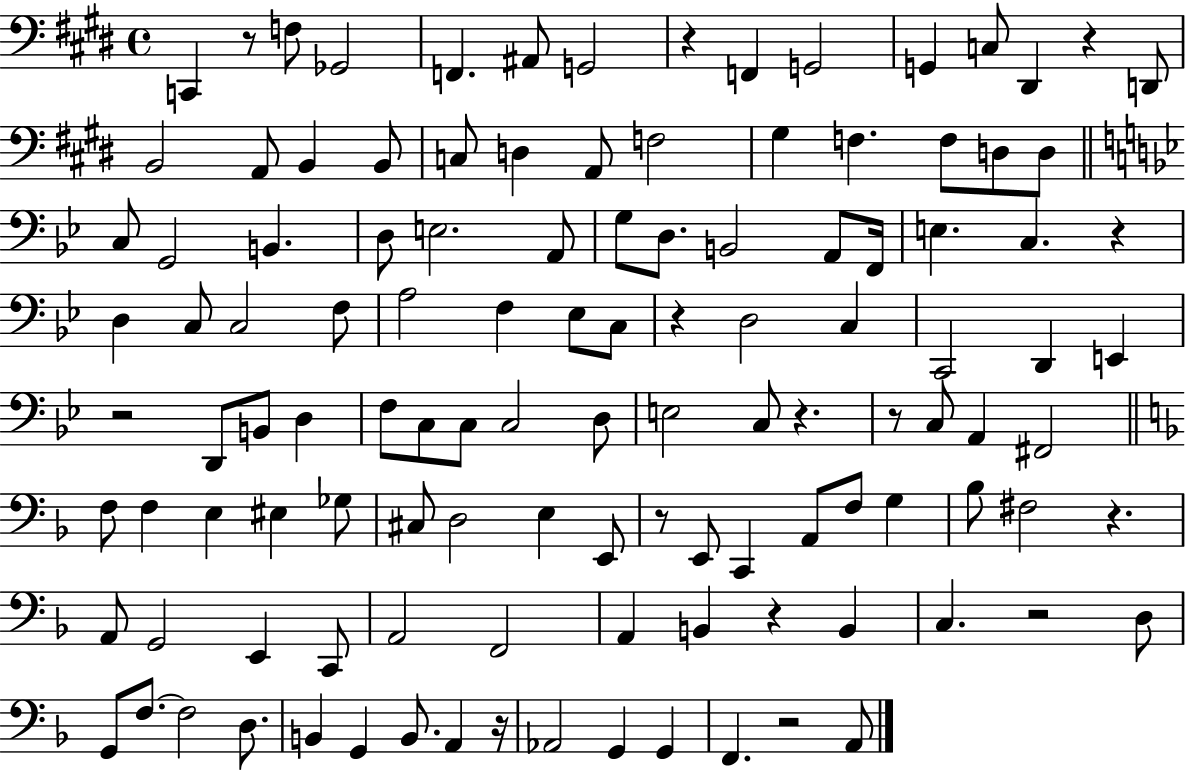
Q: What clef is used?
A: bass